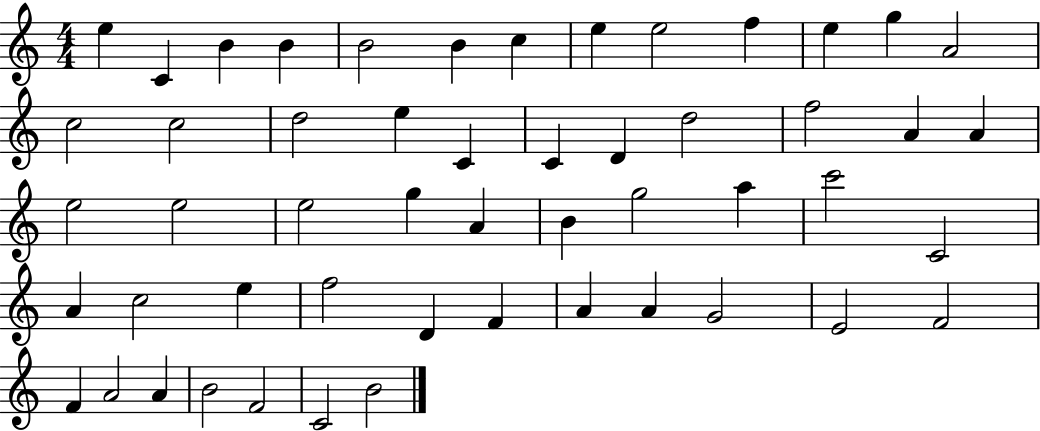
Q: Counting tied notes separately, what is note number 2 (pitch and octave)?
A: C4